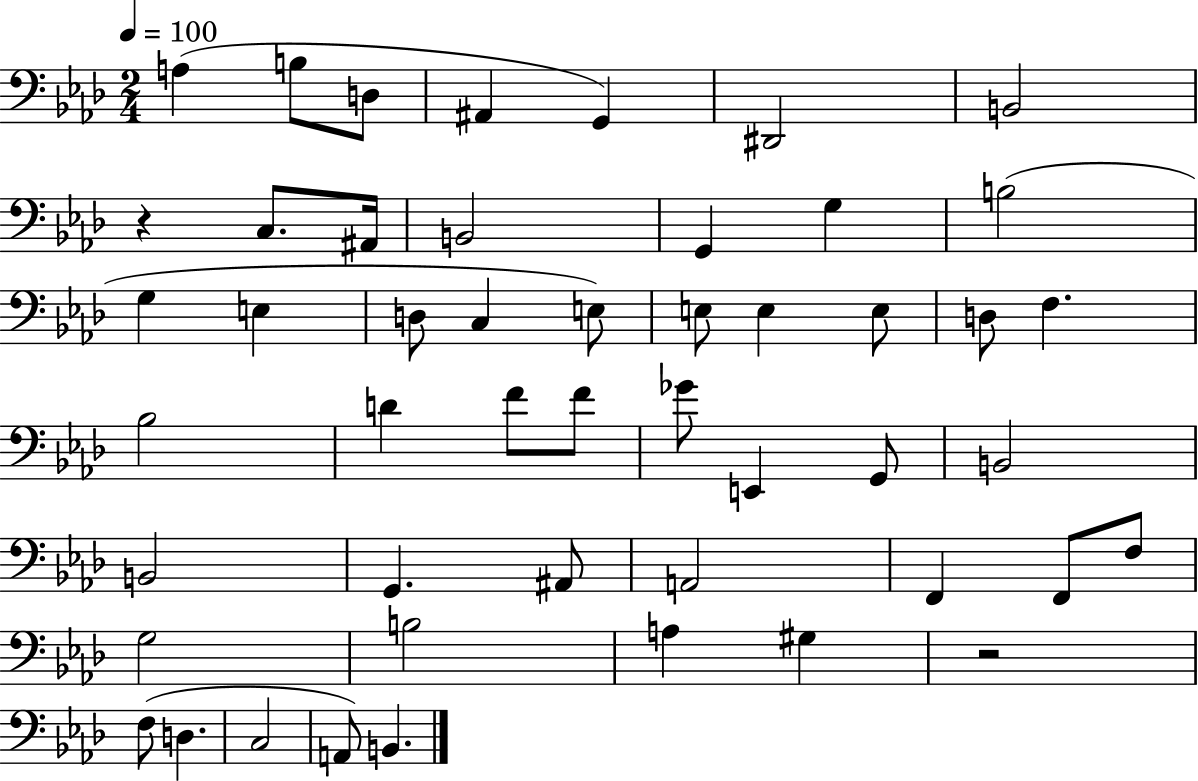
A3/q B3/e D3/e A#2/q G2/q D#2/h B2/h R/q C3/e. A#2/s B2/h G2/q G3/q B3/h G3/q E3/q D3/e C3/q E3/e E3/e E3/q E3/e D3/e F3/q. Bb3/h D4/q F4/e F4/e Gb4/e E2/q G2/e B2/h B2/h G2/q. A#2/e A2/h F2/q F2/e F3/e G3/h B3/h A3/q G#3/q R/h F3/e D3/q. C3/h A2/e B2/q.